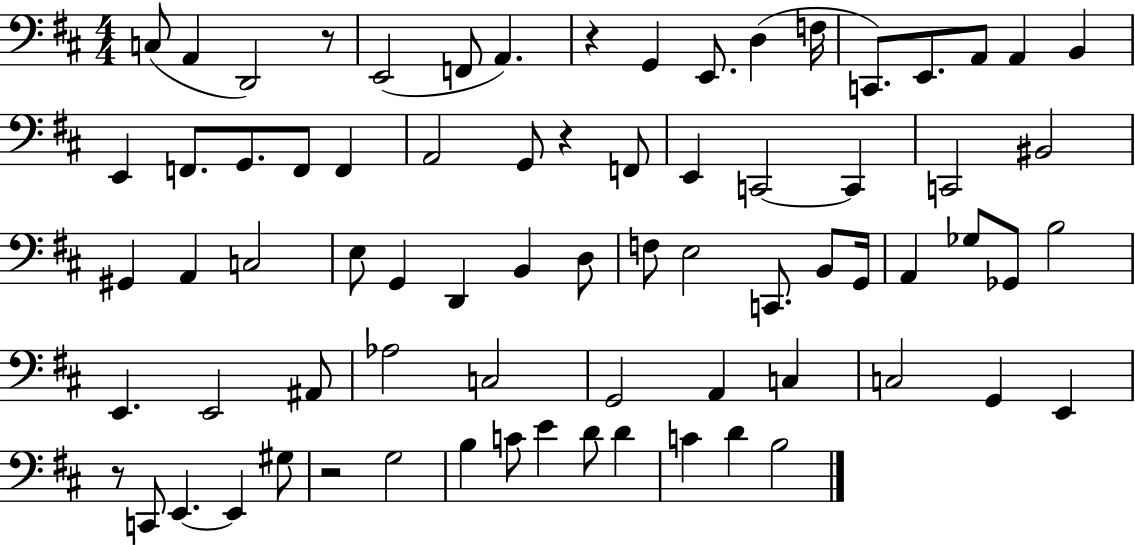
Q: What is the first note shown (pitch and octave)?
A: C3